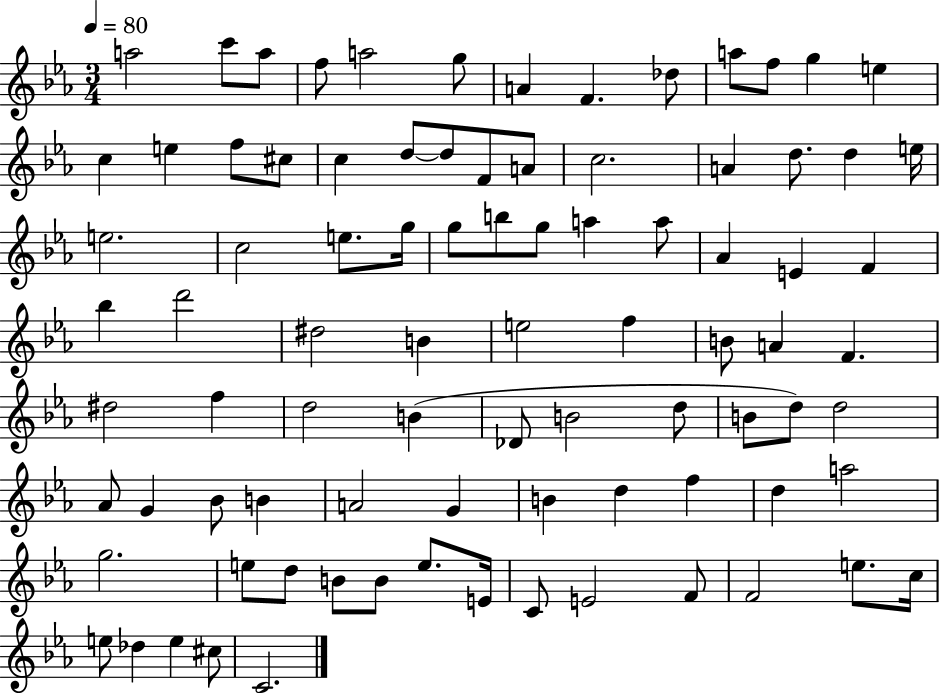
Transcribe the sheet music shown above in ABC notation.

X:1
T:
M:3/4
L:1/8
Q:1/4=80
K:Eb
=a4 c' =a | f =a4 g | =A2 F3 _d | =a f g2 =e2 |
c2 =e2 f ^c | c2 d- d F =A | c6 | =A2 d3/2 d2 =e/2 |
=e6 | c4 =e3/2 g/2 | g =b g =a2 =a | A2 =E2 F2 |
b2 d'4 | ^d4 =B2 | =e4 f2 | =B =A2 F3 |
^d4 f2 | d4 (=B2 | _D =B4 =d | =B d) d4 |
A G2 B =B2 | =A4 G2 | =B2 d2 f2 | d2 =a4 |
g6 | =e d =B =B =e3/2 =E/2 | C =E4 F | F4 =e3/2 c/2 |
=e _d2 =e2 ^c | C6 |]